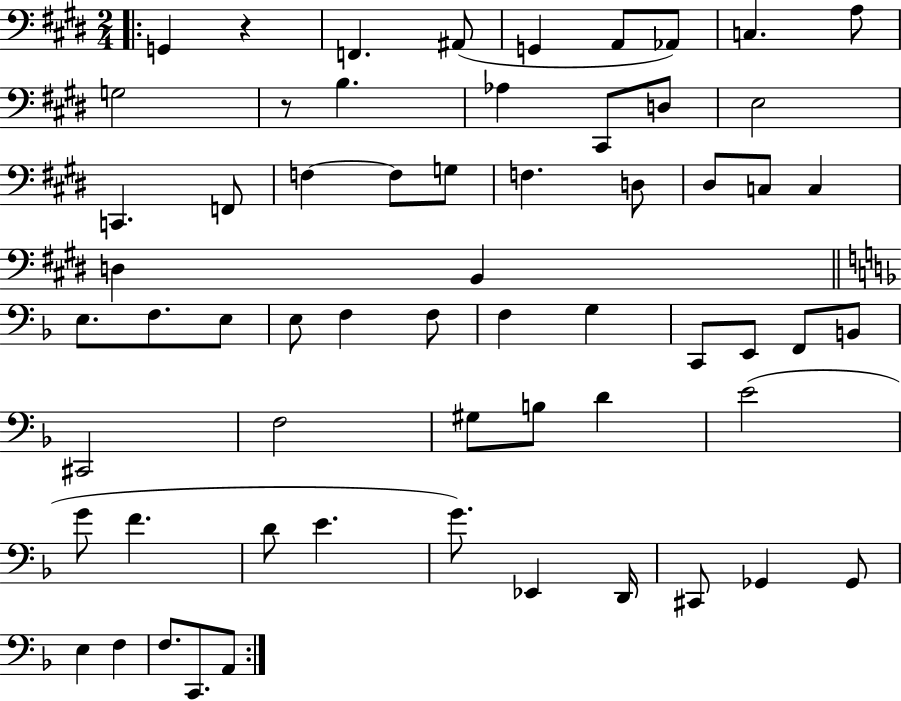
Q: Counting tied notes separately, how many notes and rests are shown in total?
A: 61